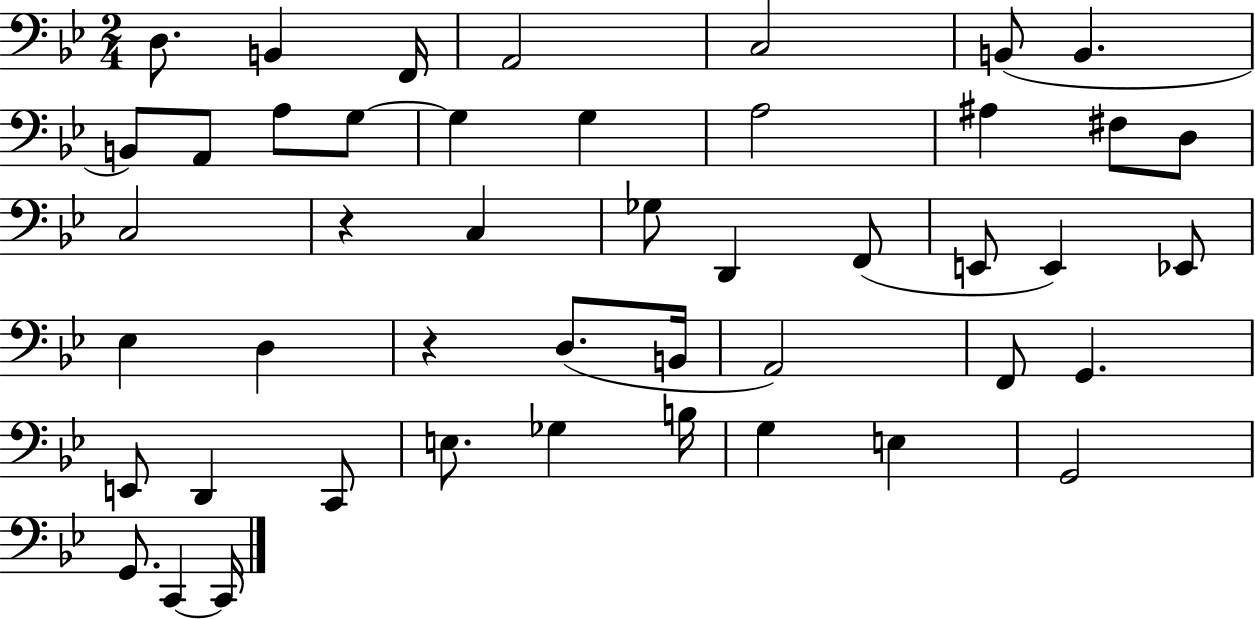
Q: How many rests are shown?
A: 2